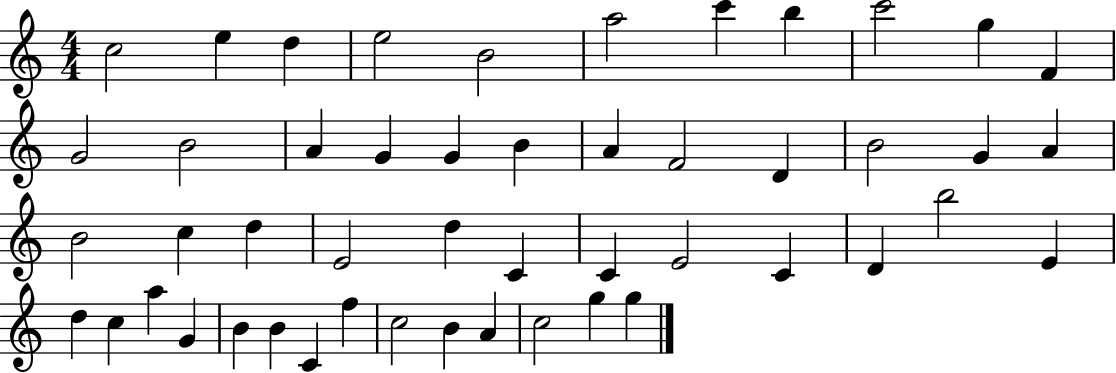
X:1
T:
M:4/4
L:1/8
K:C
c4 e2 d2 | e4 B4 | a4 c'2 b2 | c'4 g2 F2 |
G4 B4 | A2 G2 G2 B2 | A2 F4 D2 | B4 G2 A2 |
B4 c2 d2 | E4 d2 C2 | C2 E4 C2 | D2 b4 E2 |
d2 c2 a2 G2 | B2 B2 C2 f2 | c4 B2 A2 | c4 g2 g2 |]